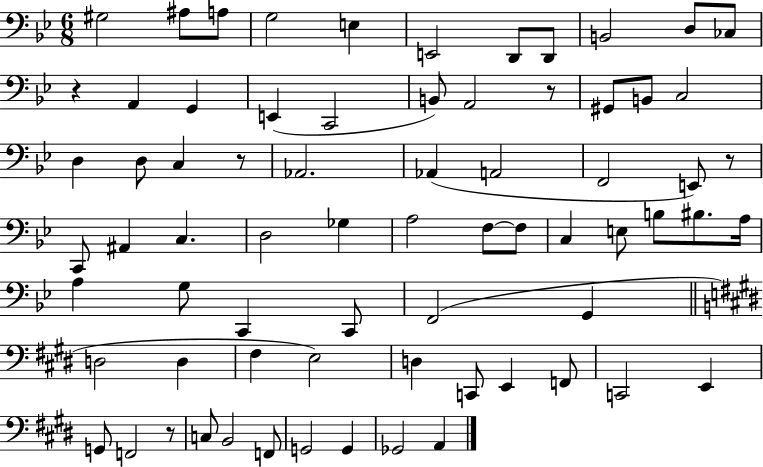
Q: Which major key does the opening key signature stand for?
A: Bb major